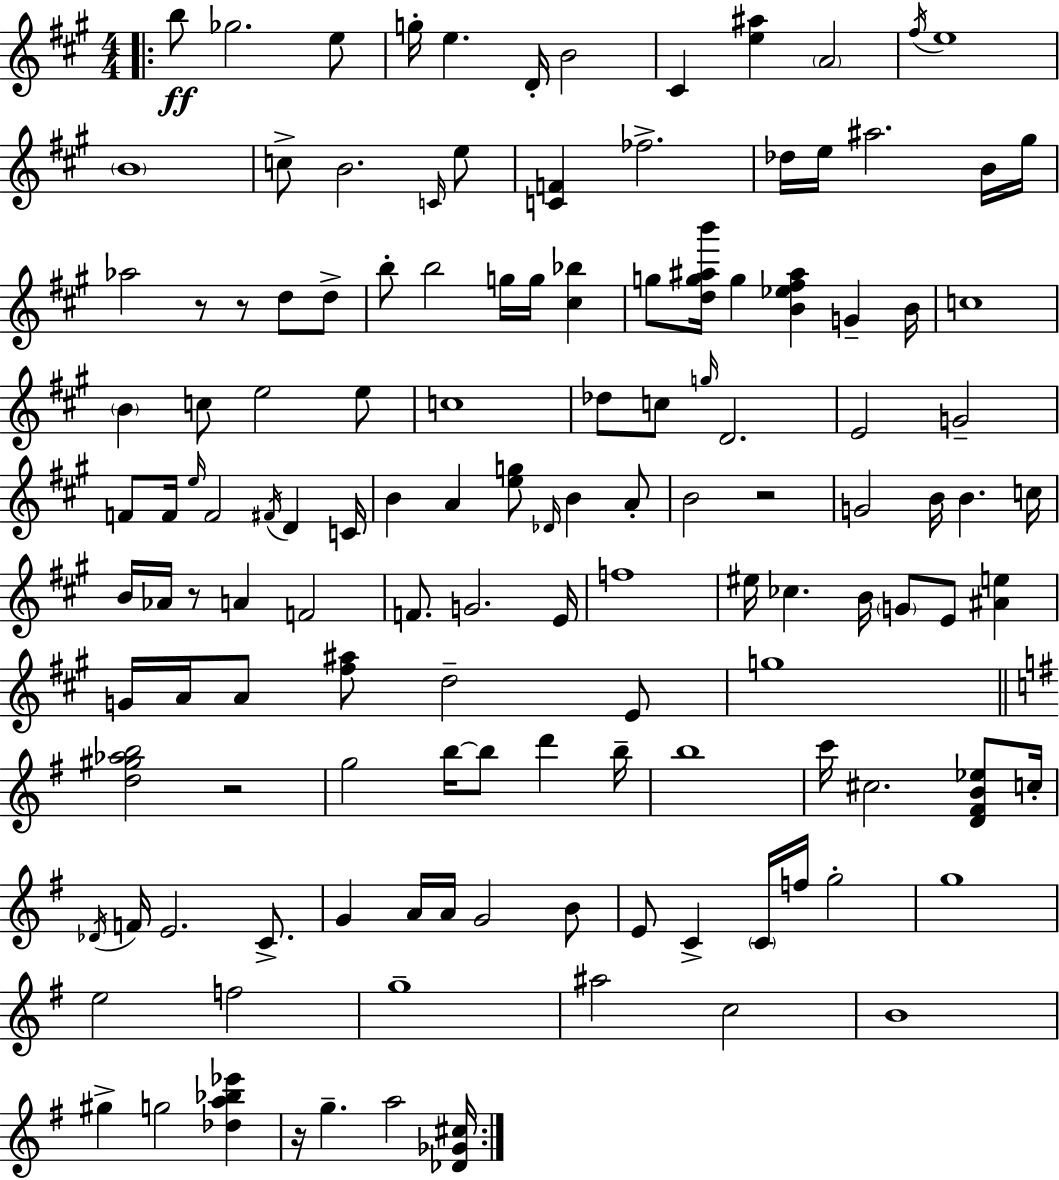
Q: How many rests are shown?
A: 6